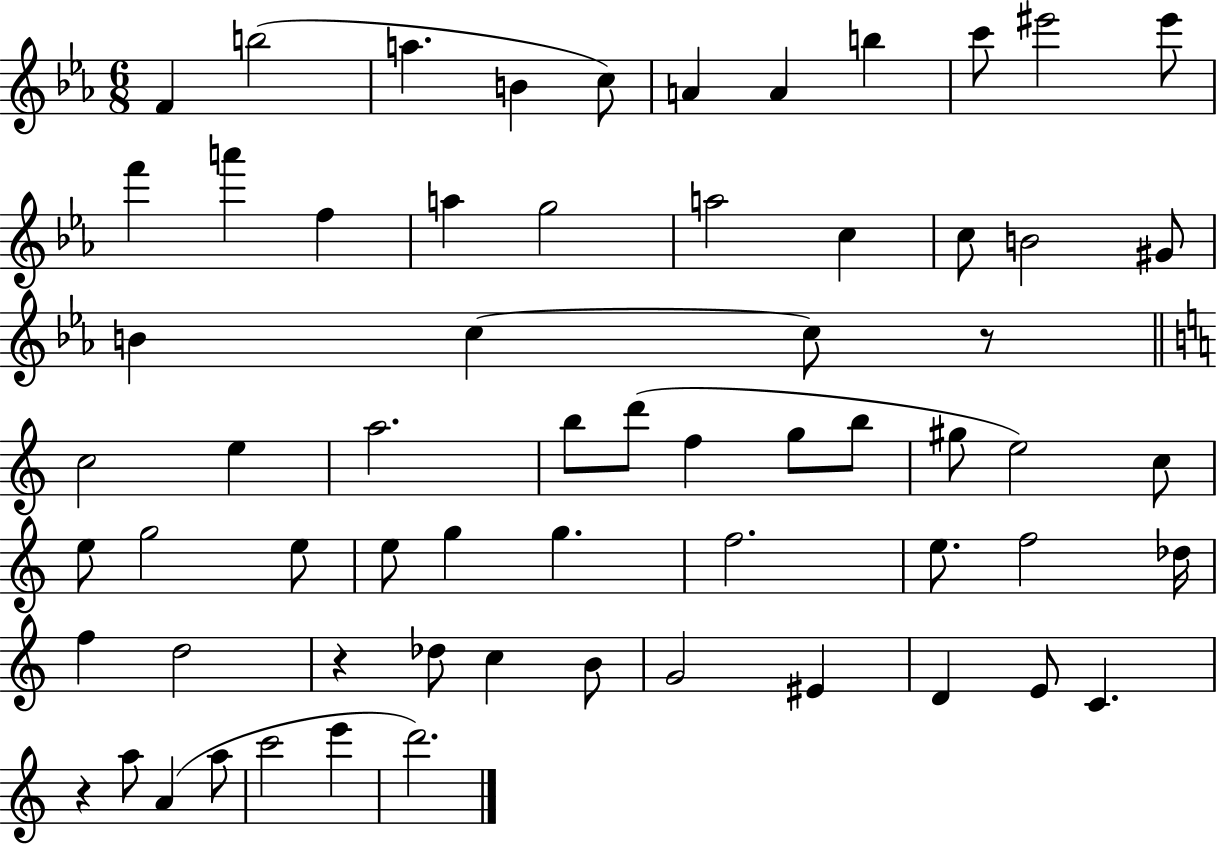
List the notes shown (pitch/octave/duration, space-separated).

F4/q B5/h A5/q. B4/q C5/e A4/q A4/q B5/q C6/e E#6/h E#6/e F6/q A6/q F5/q A5/q G5/h A5/h C5/q C5/e B4/h G#4/e B4/q C5/q C5/e R/e C5/h E5/q A5/h. B5/e D6/e F5/q G5/e B5/e G#5/e E5/h C5/e E5/e G5/h E5/e E5/e G5/q G5/q. F5/h. E5/e. F5/h Db5/s F5/q D5/h R/q Db5/e C5/q B4/e G4/h E#4/q D4/q E4/e C4/q. R/q A5/e A4/q A5/e C6/h E6/q D6/h.